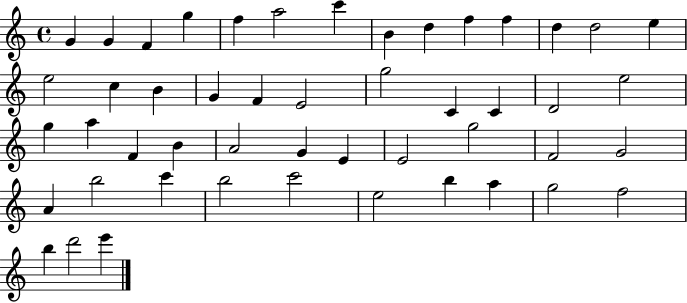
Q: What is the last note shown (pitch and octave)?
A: E6